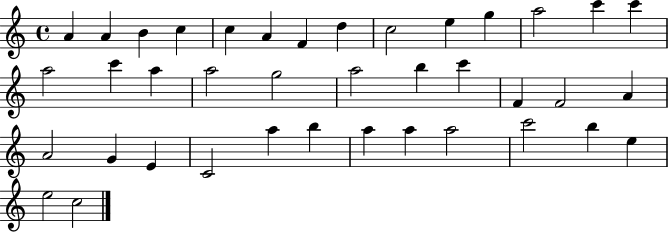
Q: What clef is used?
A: treble